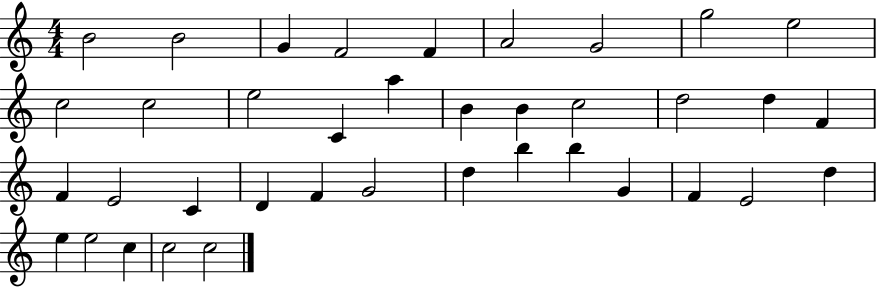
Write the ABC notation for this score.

X:1
T:
M:4/4
L:1/8
K:C
B4 B4 | G2 F4 F2 | A4 G4 | g4 e4 |
c4 c4 | e4 C2 a2 | B2 B2 c4 | d4 d2 F2 |
F2 E4 C2 | D2 F2 G4 | d2 b2 b2 G2 | F2 E4 d2 |
e2 e4 c2 | c4 c4 |]